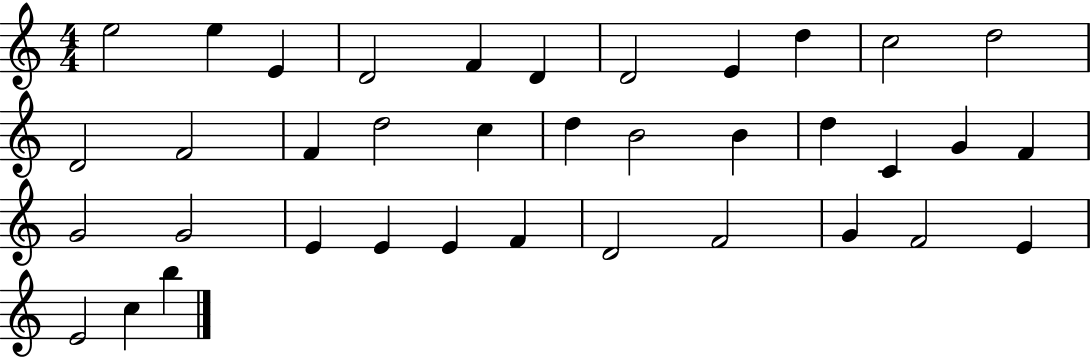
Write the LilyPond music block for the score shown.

{
  \clef treble
  \numericTimeSignature
  \time 4/4
  \key c \major
  e''2 e''4 e'4 | d'2 f'4 d'4 | d'2 e'4 d''4 | c''2 d''2 | \break d'2 f'2 | f'4 d''2 c''4 | d''4 b'2 b'4 | d''4 c'4 g'4 f'4 | \break g'2 g'2 | e'4 e'4 e'4 f'4 | d'2 f'2 | g'4 f'2 e'4 | \break e'2 c''4 b''4 | \bar "|."
}